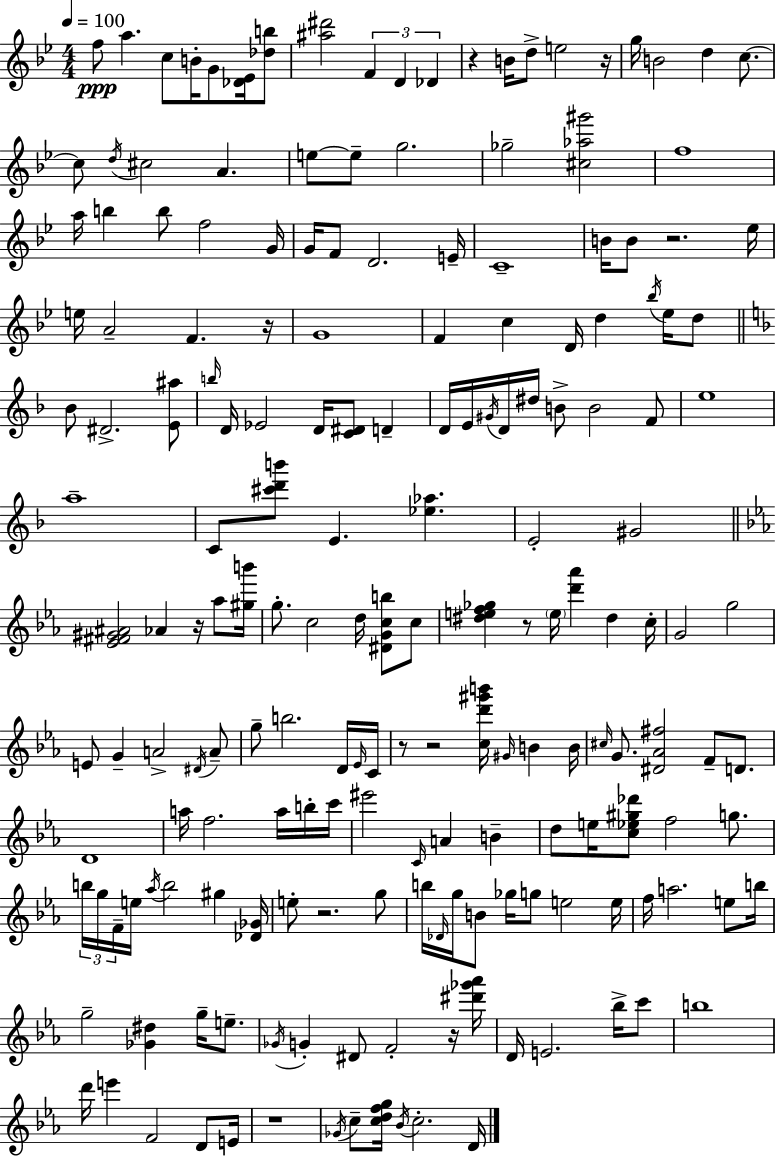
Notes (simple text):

F5/e A5/q. C5/e B4/s G4/e [Db4,Eb4]/s [Db5,B5]/e [A#5,D#6]/h 3(F4/q D4/q Db4/q) R/q B4/s D5/e E5/h R/s G5/s B4/h D5/q C5/e. C5/e {D5/s} C#5/h A4/q. E5/e E5/e G5/h. Gb5/h [C#5,Ab5,G#6]/h F5/w A5/s B5/q B5/e F5/h G4/s G4/s F4/e D4/h. E4/s C4/w B4/s B4/e R/h. Eb5/s E5/s A4/h F4/q. R/s G4/w F4/q C5/q D4/s D5/q {Bb5/s} Eb5/s D5/e Bb4/e D#4/h. [E4,A#5]/e {B5/s} D4/s Eb4/h D4/s [C4,D#4]/e D4/q D4/s E4/s {G#4/s} D4/s D#5/s B4/e B4/h F4/e E5/w A5/w C4/e [C#6,D6,B6]/e E4/q. [Eb5,Ab5]/q. E4/h G#4/h [Eb4,F#4,G#4,A#4]/h Ab4/q R/s Ab5/e [G#5,B6]/s G5/e. C5/h D5/s [D#4,G4,C5,B5]/e C5/e [D#5,E5,F5,Gb5]/q R/e E5/s [D6,Ab6]/q D#5/q C5/s G4/h G5/h E4/e G4/q A4/h {D#4/s} A4/e G5/e B5/h. D4/s {Eb4/s} C4/s R/e R/h [C5,D6,G#6,B6]/s {G#4/s} B4/q B4/s {C#5/s} G4/e. [D#4,Ab4,F#5]/h F4/e D4/e. D4/w A5/s F5/h. A5/s B5/s C6/s E#6/h {C4/s} A4/q B4/q D5/e E5/s [C5,Eb5,G#5,Db6]/e F5/h G5/e. 3(B5/s G5/s F4/s) E5/s {Ab5/s} B5/h G#5/q [Db4,Gb4]/s E5/e R/h. G5/e B5/s {Db4/s} G5/s B4/e Gb5/s G5/e E5/h E5/s F5/s A5/h. E5/e B5/s G5/h [Gb4,D#5]/q G5/s E5/e. {Gb4/s} G4/q D#4/e F4/h R/s [D#6,Gb6,Ab6]/s D4/s E4/h. Bb5/s C6/e B5/w D6/s E6/q F4/h D4/e E4/s R/w {Gb4/s} C5/e [C5,D5,F5,G5]/s {Bb4/s} C5/h. D4/s